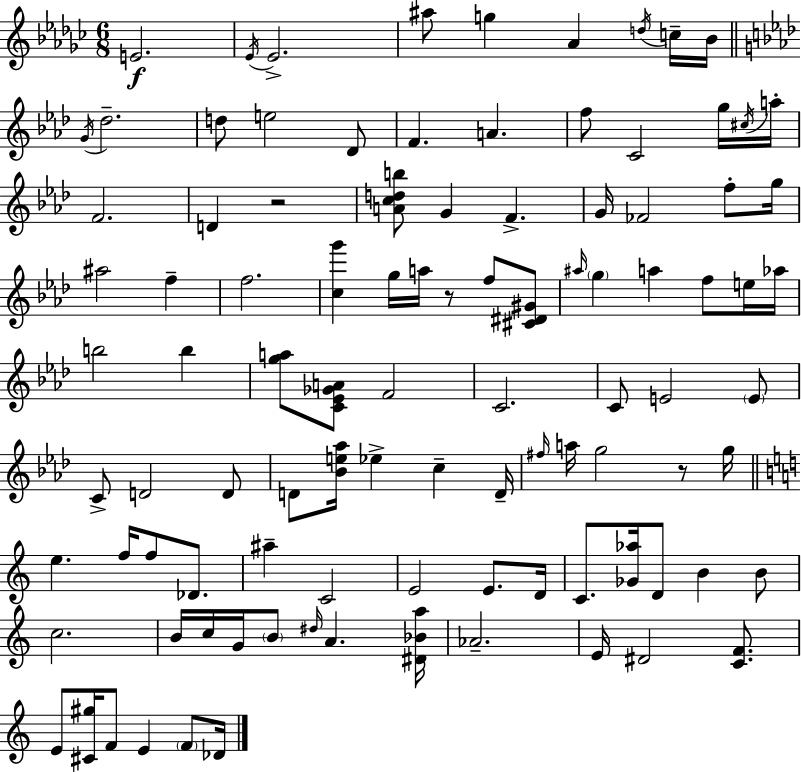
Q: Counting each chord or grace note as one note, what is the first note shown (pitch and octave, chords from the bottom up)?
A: E4